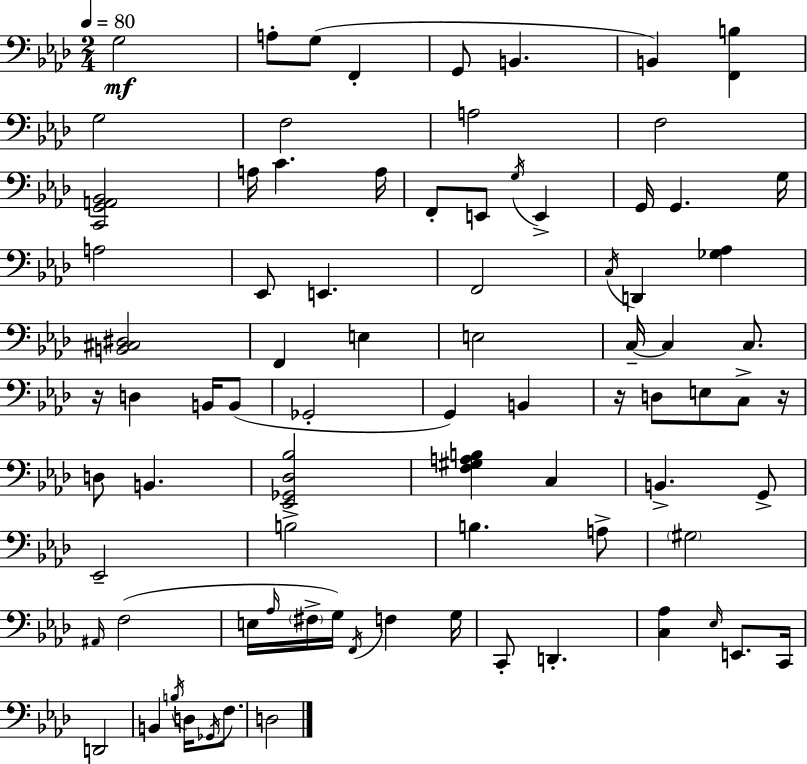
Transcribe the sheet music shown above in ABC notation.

X:1
T:
M:2/4
L:1/8
Q:1/4=80
K:Fm clef=bass
!mf!G,4 | .=A, (G, .F,,2 | G,, =B,,3 | =B,,2) [F,,=B,]2 |
G,4 | F,4 | =A,4 | F,4 |
[C,,G,,=A,,B,,]4 | =A,/2 C3 =A,/2 | .F,, =E,, {/G,/2} !accent!=E,,2 | G,,/2 G,,3 G,/2 |
=A,4 | E,, =E,,3 | F,,4 | {/C,/2} =D,,2 [_G,A,]2 |
[=B,,^C,^D,]4 | F,,2 =E,2 | =E,4 | !tenuto!C,/2- C,2 C,3/2 |
z/2 =D,2 =B,,/2 (=B,, | ._G,,4 | G,,2) =B,,2 | z/2 =D, =E, !accent!C, z/2 |
=D, =B,,3 | [E,,_G,,D,B,]4 | [F,^G,=A,=B,]2 C,2 | !accent!=B,,3 !accent!G,, |
!tenuto!E,,4 | !accent!=B,4 | =B,3 !accent!=A, | ^G,4 |
{^A,,/2} (F,4 | =E,/2 {A,/2} !accent!^F,/2 G,/2) {/=F,,/2} =F,2 G,/2 | .C,, .=D,,3 | [C,A,]2 {E,/2} =E,,3/2 C,,/2 |
=D,,4 | =B,,2 {/=B,/2} =D,/2 {/_G,,/2} F,3/2 | =D,4 |]